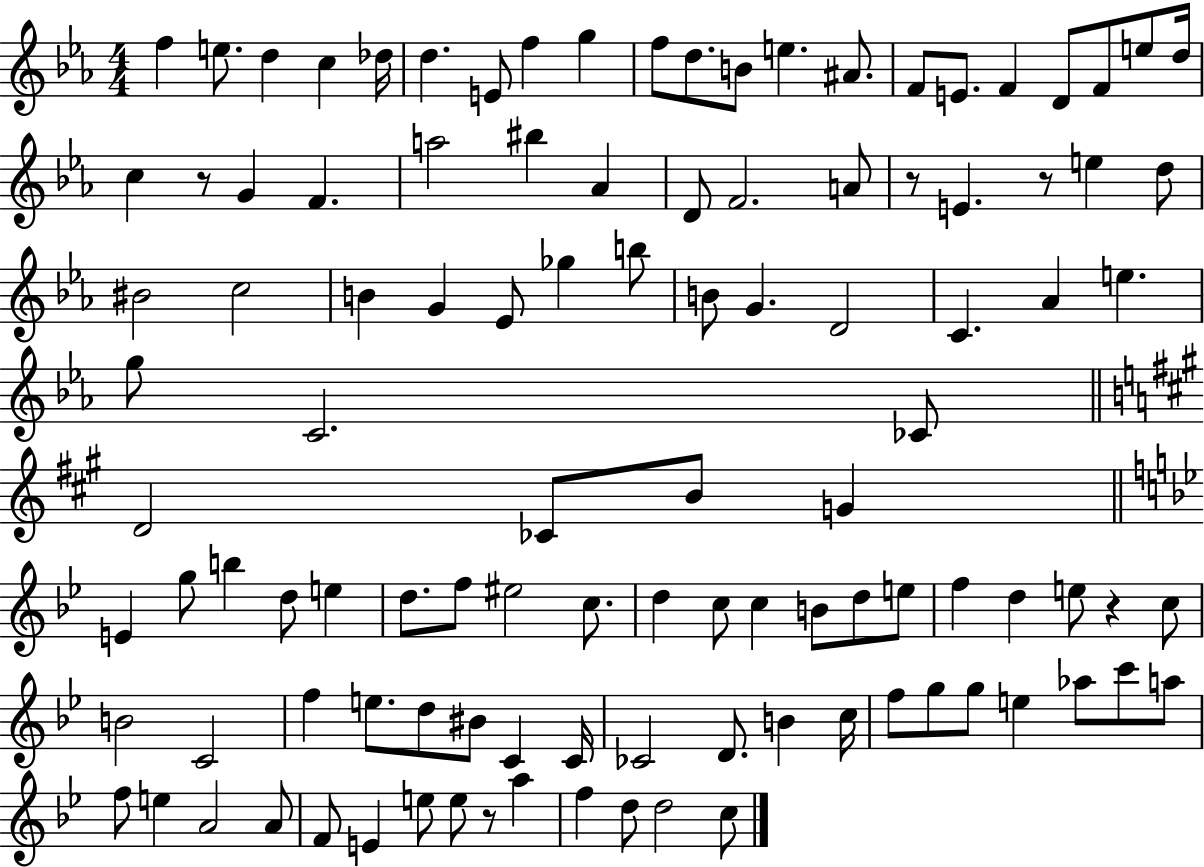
{
  \clef treble
  \numericTimeSignature
  \time 4/4
  \key ees \major
  f''4 e''8. d''4 c''4 des''16 | d''4. e'8 f''4 g''4 | f''8 d''8. b'8 e''4. ais'8. | f'8 e'8. f'4 d'8 f'8 e''8 d''16 | \break c''4 r8 g'4 f'4. | a''2 bis''4 aes'4 | d'8 f'2. a'8 | r8 e'4. r8 e''4 d''8 | \break bis'2 c''2 | b'4 g'4 ees'8 ges''4 b''8 | b'8 g'4. d'2 | c'4. aes'4 e''4. | \break g''8 c'2. ces'8 | \bar "||" \break \key a \major d'2 ces'8 b'8 g'4 | \bar "||" \break \key bes \major e'4 g''8 b''4 d''8 e''4 | d''8. f''8 eis''2 c''8. | d''4 c''8 c''4 b'8 d''8 e''8 | f''4 d''4 e''8 r4 c''8 | \break b'2 c'2 | f''4 e''8. d''8 bis'8 c'4 c'16 | ces'2 d'8. b'4 c''16 | f''8 g''8 g''8 e''4 aes''8 c'''8 a''8 | \break f''8 e''4 a'2 a'8 | f'8 e'4 e''8 e''8 r8 a''4 | f''4 d''8 d''2 c''8 | \bar "|."
}